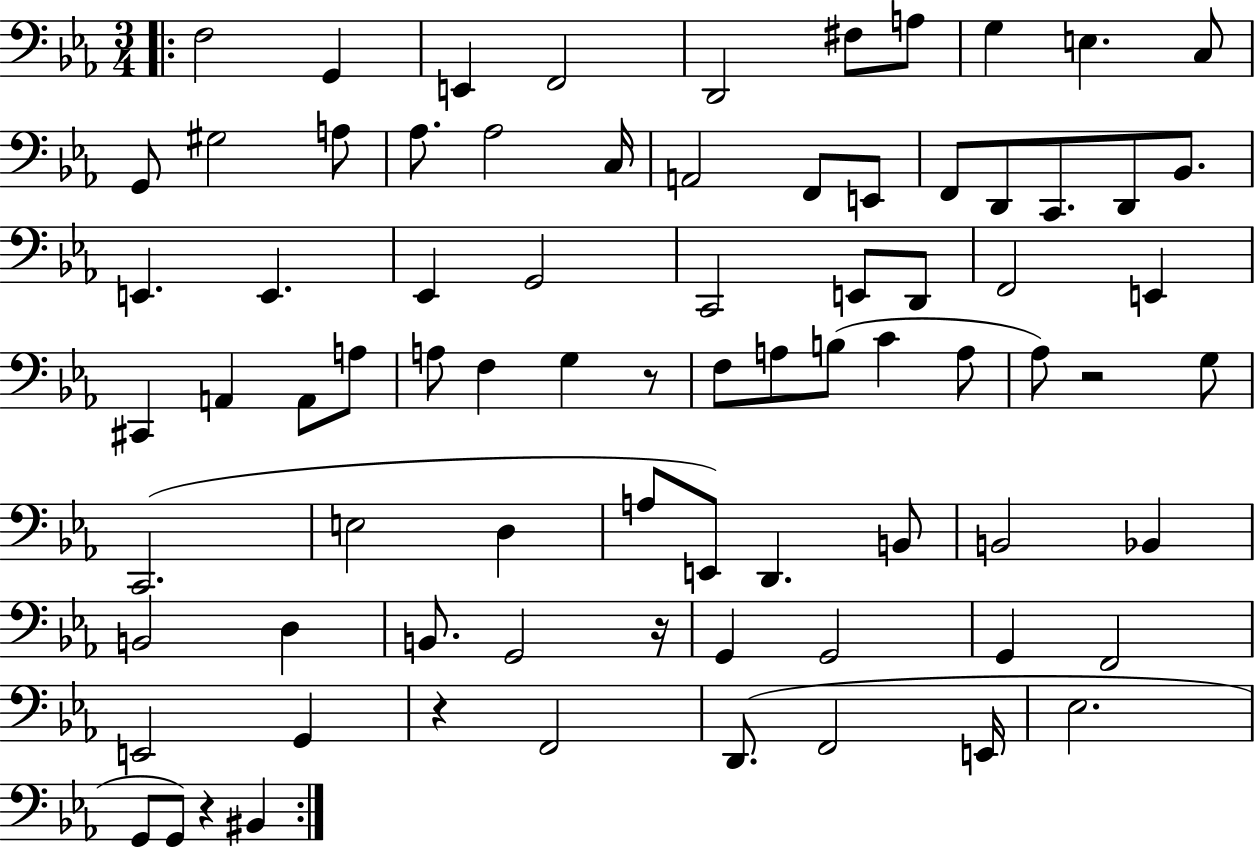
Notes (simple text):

F3/h G2/q E2/q F2/h D2/h F#3/e A3/e G3/q E3/q. C3/e G2/e G#3/h A3/e Ab3/e. Ab3/h C3/s A2/h F2/e E2/e F2/e D2/e C2/e. D2/e Bb2/e. E2/q. E2/q. Eb2/q G2/h C2/h E2/e D2/e F2/h E2/q C#2/q A2/q A2/e A3/e A3/e F3/q G3/q R/e F3/e A3/e B3/e C4/q A3/e Ab3/e R/h G3/e C2/h. E3/h D3/q A3/e E2/e D2/q. B2/e B2/h Bb2/q B2/h D3/q B2/e. G2/h R/s G2/q G2/h G2/q F2/h E2/h G2/q R/q F2/h D2/e. F2/h E2/s Eb3/h. G2/e G2/e R/q B#2/q